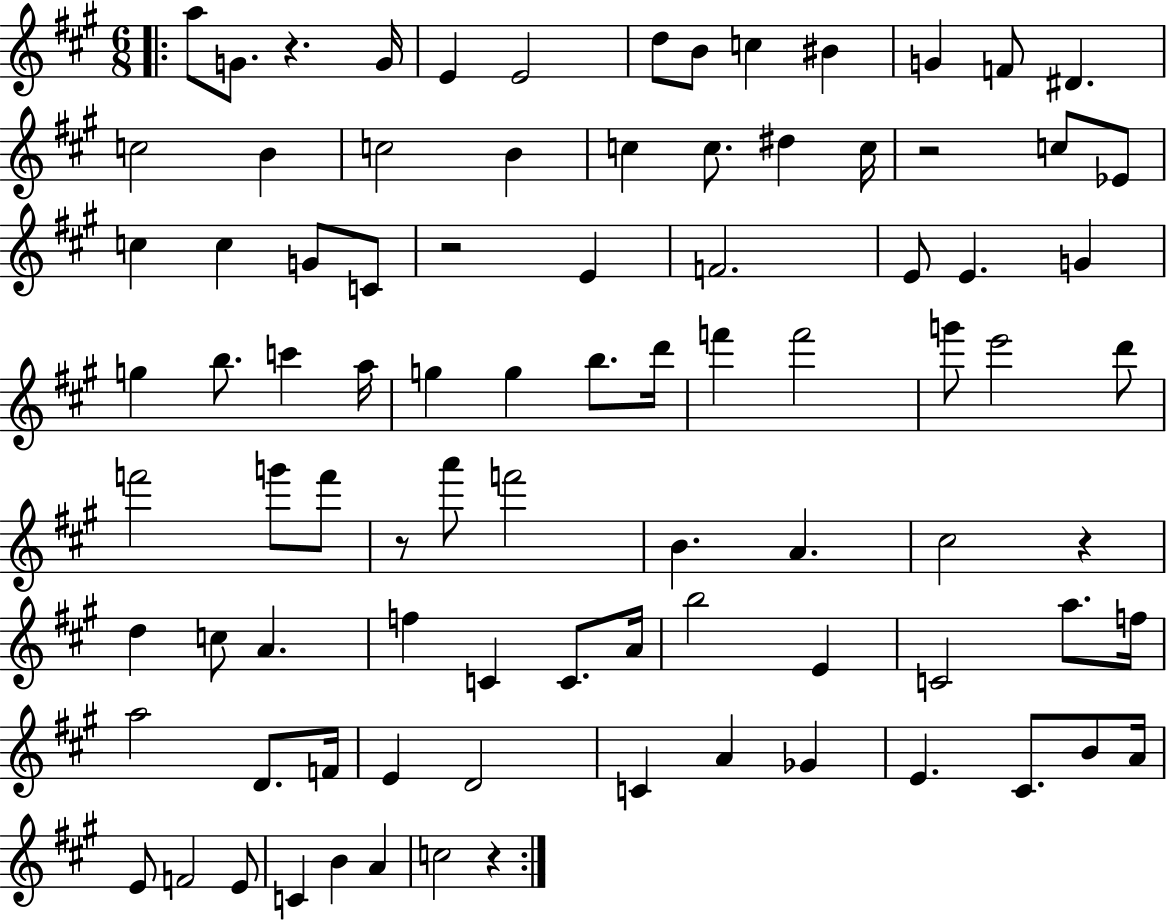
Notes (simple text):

A5/e G4/e. R/q. G4/s E4/q E4/h D5/e B4/e C5/q B#4/q G4/q F4/e D#4/q. C5/h B4/q C5/h B4/q C5/q C5/e. D#5/q C5/s R/h C5/e Eb4/e C5/q C5/q G4/e C4/e R/h E4/q F4/h. E4/e E4/q. G4/q G5/q B5/e. C6/q A5/s G5/q G5/q B5/e. D6/s F6/q F6/h G6/e E6/h D6/e F6/h G6/e F6/e R/e A6/e F6/h B4/q. A4/q. C#5/h R/q D5/q C5/e A4/q. F5/q C4/q C4/e. A4/s B5/h E4/q C4/h A5/e. F5/s A5/h D4/e. F4/s E4/q D4/h C4/q A4/q Gb4/q E4/q. C#4/e. B4/e A4/s E4/e F4/h E4/e C4/q B4/q A4/q C5/h R/q